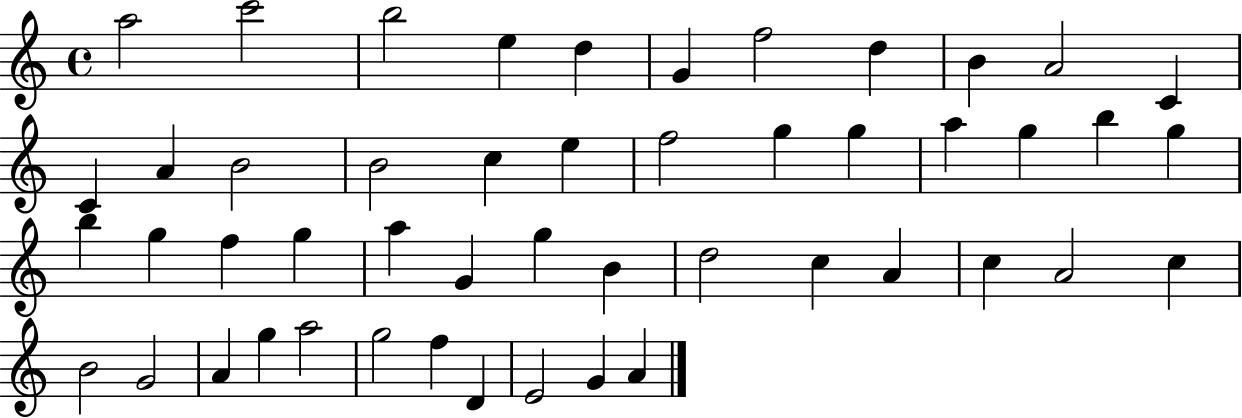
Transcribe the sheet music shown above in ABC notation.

X:1
T:
M:C
L:1/8
K:C
a4 c'4 | b4 e2 d2 | G2 f4 d2 | B2 A4 C2 |
C2 A2 B4 | B4 c2 e2 | f4 g2 g2 | a2 g2 b2 g2 |
b2 g2 f2 g2 | a2 G2 g2 B2 | d4 c2 A2 | c2 A4 c2 |
B4 G4 | A2 g2 a4 | g4 f2 D2 | E4 G2 A2 |]